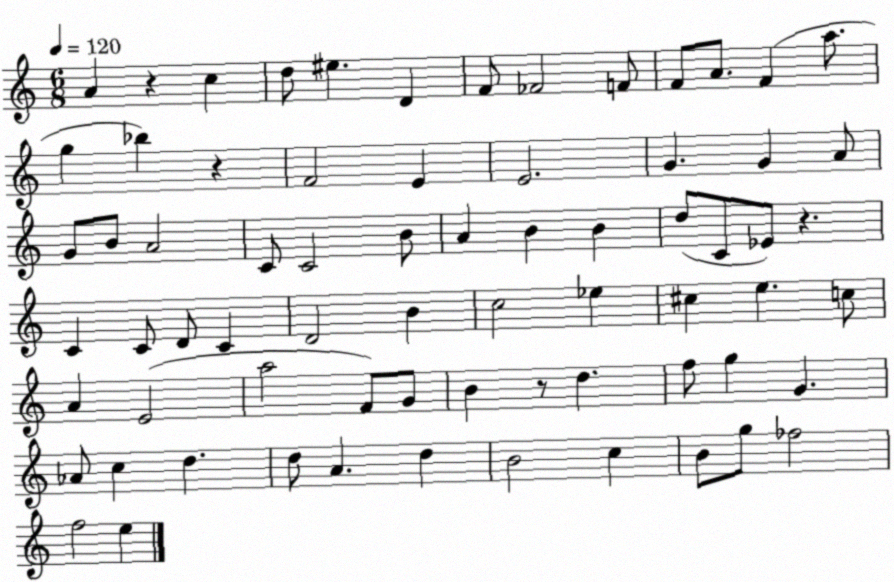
X:1
T:
M:6/8
L:1/8
Q:1/4=120
K:C
A2 z2 c2 | d ^e3 D2 | F _F4 =F | F A3/2 (F2 a3/2 |
g2 _b2) z2 | F4 E2 | E6 | G3 G2 A |
G B A4 | C C4 B | A2 B2 B2 | (d C _E) z3 |
C2 C D C2 | D4 B2 | c4 _e2 | ^c2 e3 =c |
A2 (E4 | a4 F) G | B2 z d3 | f g2 G3 |
_A c2 d3 | d A3 d2 | B4 c2 | B g _f4 |
f4 e2 |]